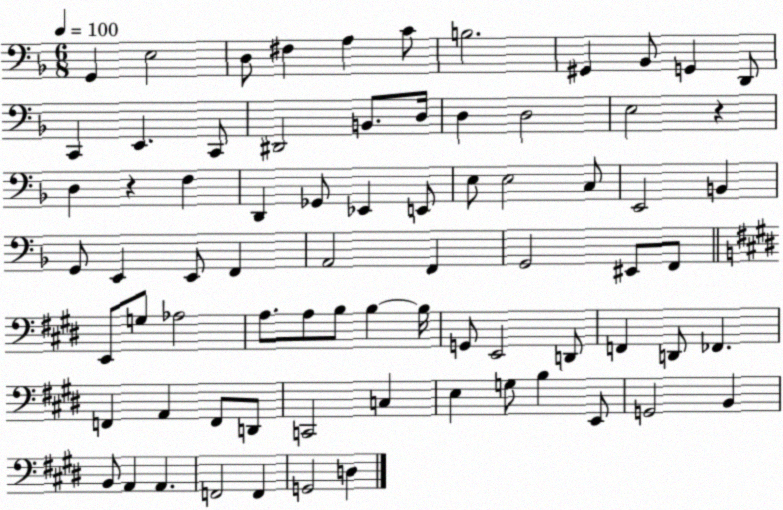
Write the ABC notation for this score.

X:1
T:
M:6/8
L:1/8
Q:1/4=100
K:F clef=bass
G,,2 E,4 | D, ^F,2 A,2 C | =B,6 | ^G,,2 B,, =G,,2 D,, |
C,,2 E,,3 C,, | ^D,,4 =B,,3/2 =D,/2 | D,2 D,4 | E,4 z2 |
D,2 z2 F,2 | D,,2 _G,, _E,,2 =E,, | E, E,4 C, | E,,4 =B,,2 |
G,, E,,2 E,, F,,2 | A,,4 F,,2 | G,,4 ^E,, F,, ||
K:E clef=bass
E,, =G, _A,4 | A,3/2 A, B, B,2- B,/2 | =G,, E,,4 =D,, | =F,,2 =D,, _F,,3 |
=F,,2 A,,2 =F,, =D,, | =C,,4 =C,2 | E,2 =G, B,2 E,, | =G,,4 B,,2 |
B,, A,,2 A,,3 | =F,,4 =F,,2 | =G,,4 =D,2 |]